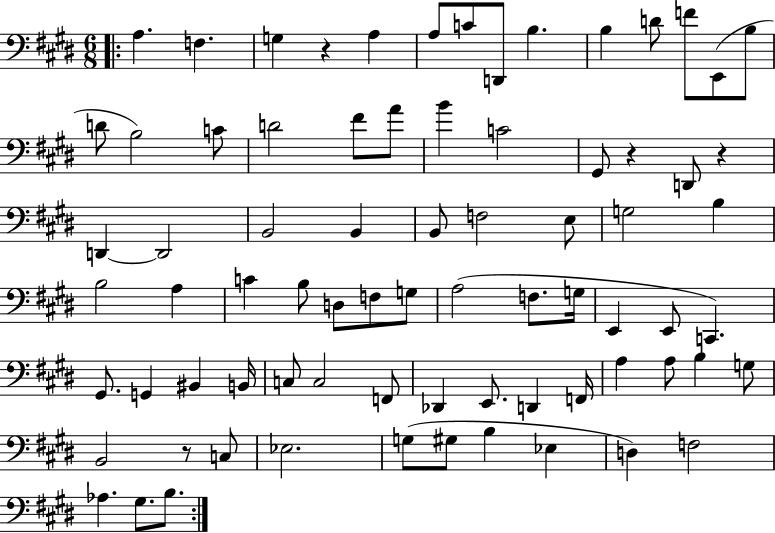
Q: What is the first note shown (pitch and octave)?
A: A3